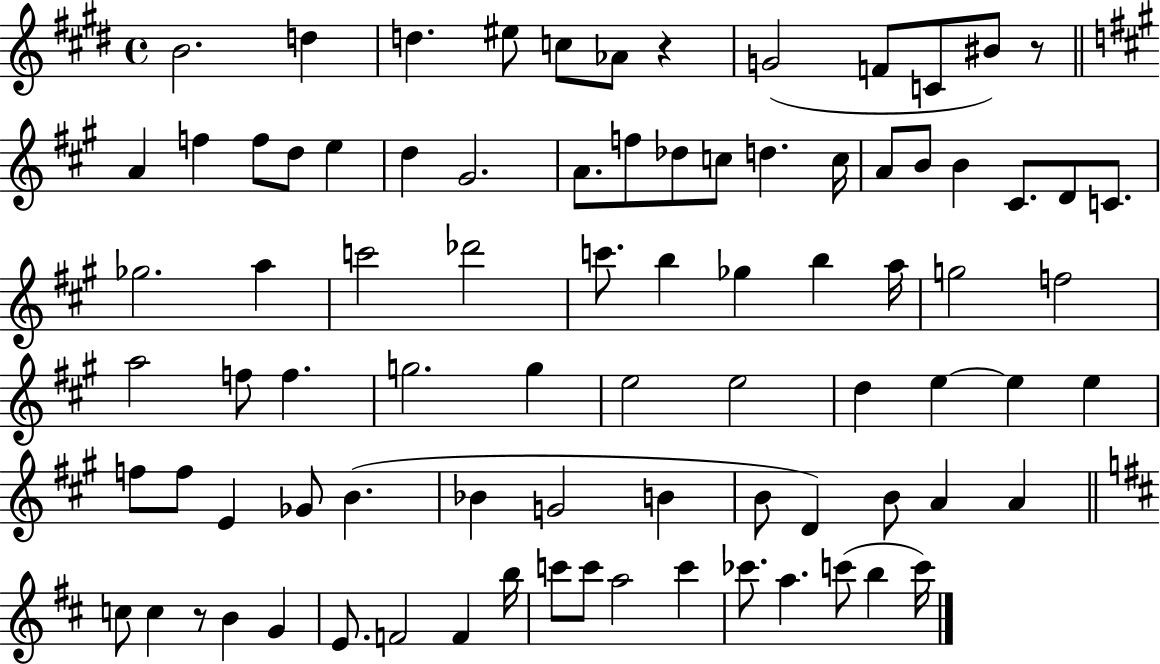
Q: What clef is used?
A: treble